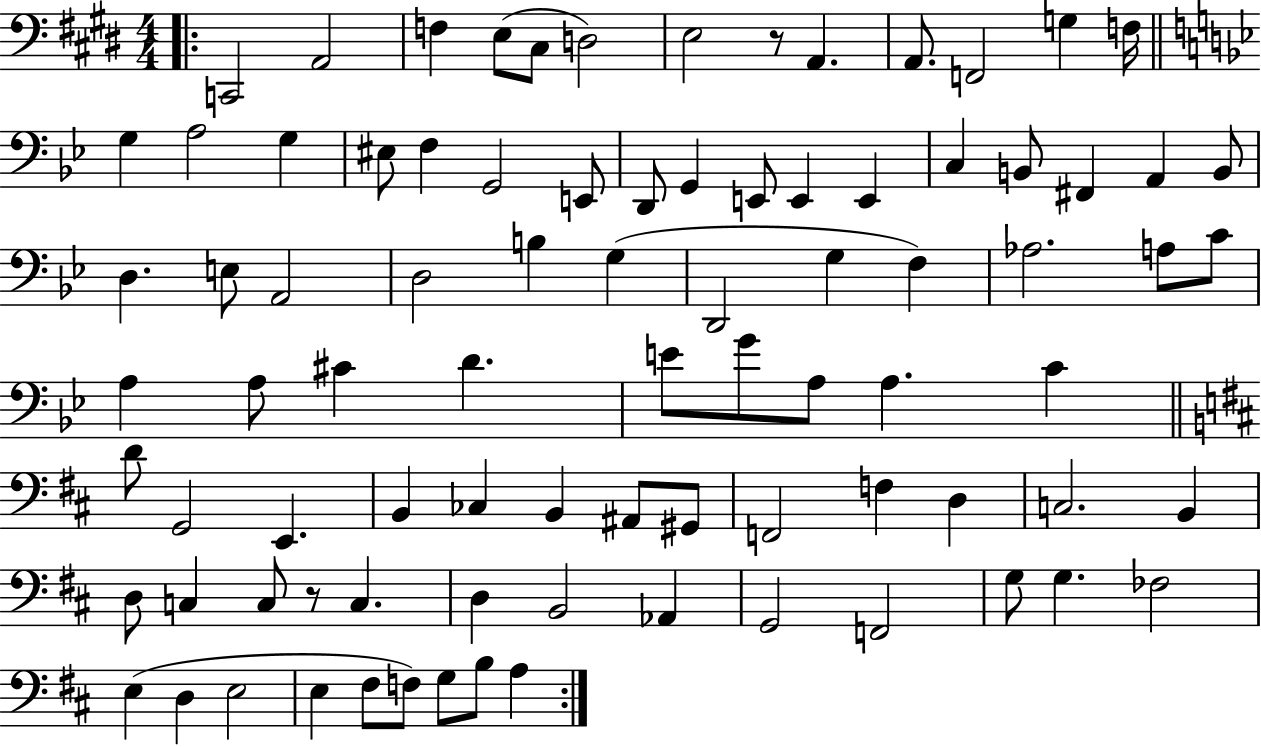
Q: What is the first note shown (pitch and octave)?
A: C2